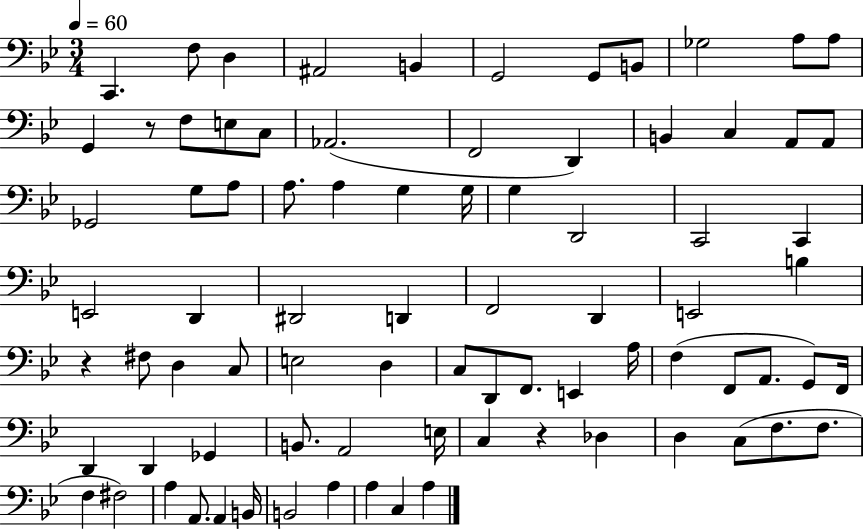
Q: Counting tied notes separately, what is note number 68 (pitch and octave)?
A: F3